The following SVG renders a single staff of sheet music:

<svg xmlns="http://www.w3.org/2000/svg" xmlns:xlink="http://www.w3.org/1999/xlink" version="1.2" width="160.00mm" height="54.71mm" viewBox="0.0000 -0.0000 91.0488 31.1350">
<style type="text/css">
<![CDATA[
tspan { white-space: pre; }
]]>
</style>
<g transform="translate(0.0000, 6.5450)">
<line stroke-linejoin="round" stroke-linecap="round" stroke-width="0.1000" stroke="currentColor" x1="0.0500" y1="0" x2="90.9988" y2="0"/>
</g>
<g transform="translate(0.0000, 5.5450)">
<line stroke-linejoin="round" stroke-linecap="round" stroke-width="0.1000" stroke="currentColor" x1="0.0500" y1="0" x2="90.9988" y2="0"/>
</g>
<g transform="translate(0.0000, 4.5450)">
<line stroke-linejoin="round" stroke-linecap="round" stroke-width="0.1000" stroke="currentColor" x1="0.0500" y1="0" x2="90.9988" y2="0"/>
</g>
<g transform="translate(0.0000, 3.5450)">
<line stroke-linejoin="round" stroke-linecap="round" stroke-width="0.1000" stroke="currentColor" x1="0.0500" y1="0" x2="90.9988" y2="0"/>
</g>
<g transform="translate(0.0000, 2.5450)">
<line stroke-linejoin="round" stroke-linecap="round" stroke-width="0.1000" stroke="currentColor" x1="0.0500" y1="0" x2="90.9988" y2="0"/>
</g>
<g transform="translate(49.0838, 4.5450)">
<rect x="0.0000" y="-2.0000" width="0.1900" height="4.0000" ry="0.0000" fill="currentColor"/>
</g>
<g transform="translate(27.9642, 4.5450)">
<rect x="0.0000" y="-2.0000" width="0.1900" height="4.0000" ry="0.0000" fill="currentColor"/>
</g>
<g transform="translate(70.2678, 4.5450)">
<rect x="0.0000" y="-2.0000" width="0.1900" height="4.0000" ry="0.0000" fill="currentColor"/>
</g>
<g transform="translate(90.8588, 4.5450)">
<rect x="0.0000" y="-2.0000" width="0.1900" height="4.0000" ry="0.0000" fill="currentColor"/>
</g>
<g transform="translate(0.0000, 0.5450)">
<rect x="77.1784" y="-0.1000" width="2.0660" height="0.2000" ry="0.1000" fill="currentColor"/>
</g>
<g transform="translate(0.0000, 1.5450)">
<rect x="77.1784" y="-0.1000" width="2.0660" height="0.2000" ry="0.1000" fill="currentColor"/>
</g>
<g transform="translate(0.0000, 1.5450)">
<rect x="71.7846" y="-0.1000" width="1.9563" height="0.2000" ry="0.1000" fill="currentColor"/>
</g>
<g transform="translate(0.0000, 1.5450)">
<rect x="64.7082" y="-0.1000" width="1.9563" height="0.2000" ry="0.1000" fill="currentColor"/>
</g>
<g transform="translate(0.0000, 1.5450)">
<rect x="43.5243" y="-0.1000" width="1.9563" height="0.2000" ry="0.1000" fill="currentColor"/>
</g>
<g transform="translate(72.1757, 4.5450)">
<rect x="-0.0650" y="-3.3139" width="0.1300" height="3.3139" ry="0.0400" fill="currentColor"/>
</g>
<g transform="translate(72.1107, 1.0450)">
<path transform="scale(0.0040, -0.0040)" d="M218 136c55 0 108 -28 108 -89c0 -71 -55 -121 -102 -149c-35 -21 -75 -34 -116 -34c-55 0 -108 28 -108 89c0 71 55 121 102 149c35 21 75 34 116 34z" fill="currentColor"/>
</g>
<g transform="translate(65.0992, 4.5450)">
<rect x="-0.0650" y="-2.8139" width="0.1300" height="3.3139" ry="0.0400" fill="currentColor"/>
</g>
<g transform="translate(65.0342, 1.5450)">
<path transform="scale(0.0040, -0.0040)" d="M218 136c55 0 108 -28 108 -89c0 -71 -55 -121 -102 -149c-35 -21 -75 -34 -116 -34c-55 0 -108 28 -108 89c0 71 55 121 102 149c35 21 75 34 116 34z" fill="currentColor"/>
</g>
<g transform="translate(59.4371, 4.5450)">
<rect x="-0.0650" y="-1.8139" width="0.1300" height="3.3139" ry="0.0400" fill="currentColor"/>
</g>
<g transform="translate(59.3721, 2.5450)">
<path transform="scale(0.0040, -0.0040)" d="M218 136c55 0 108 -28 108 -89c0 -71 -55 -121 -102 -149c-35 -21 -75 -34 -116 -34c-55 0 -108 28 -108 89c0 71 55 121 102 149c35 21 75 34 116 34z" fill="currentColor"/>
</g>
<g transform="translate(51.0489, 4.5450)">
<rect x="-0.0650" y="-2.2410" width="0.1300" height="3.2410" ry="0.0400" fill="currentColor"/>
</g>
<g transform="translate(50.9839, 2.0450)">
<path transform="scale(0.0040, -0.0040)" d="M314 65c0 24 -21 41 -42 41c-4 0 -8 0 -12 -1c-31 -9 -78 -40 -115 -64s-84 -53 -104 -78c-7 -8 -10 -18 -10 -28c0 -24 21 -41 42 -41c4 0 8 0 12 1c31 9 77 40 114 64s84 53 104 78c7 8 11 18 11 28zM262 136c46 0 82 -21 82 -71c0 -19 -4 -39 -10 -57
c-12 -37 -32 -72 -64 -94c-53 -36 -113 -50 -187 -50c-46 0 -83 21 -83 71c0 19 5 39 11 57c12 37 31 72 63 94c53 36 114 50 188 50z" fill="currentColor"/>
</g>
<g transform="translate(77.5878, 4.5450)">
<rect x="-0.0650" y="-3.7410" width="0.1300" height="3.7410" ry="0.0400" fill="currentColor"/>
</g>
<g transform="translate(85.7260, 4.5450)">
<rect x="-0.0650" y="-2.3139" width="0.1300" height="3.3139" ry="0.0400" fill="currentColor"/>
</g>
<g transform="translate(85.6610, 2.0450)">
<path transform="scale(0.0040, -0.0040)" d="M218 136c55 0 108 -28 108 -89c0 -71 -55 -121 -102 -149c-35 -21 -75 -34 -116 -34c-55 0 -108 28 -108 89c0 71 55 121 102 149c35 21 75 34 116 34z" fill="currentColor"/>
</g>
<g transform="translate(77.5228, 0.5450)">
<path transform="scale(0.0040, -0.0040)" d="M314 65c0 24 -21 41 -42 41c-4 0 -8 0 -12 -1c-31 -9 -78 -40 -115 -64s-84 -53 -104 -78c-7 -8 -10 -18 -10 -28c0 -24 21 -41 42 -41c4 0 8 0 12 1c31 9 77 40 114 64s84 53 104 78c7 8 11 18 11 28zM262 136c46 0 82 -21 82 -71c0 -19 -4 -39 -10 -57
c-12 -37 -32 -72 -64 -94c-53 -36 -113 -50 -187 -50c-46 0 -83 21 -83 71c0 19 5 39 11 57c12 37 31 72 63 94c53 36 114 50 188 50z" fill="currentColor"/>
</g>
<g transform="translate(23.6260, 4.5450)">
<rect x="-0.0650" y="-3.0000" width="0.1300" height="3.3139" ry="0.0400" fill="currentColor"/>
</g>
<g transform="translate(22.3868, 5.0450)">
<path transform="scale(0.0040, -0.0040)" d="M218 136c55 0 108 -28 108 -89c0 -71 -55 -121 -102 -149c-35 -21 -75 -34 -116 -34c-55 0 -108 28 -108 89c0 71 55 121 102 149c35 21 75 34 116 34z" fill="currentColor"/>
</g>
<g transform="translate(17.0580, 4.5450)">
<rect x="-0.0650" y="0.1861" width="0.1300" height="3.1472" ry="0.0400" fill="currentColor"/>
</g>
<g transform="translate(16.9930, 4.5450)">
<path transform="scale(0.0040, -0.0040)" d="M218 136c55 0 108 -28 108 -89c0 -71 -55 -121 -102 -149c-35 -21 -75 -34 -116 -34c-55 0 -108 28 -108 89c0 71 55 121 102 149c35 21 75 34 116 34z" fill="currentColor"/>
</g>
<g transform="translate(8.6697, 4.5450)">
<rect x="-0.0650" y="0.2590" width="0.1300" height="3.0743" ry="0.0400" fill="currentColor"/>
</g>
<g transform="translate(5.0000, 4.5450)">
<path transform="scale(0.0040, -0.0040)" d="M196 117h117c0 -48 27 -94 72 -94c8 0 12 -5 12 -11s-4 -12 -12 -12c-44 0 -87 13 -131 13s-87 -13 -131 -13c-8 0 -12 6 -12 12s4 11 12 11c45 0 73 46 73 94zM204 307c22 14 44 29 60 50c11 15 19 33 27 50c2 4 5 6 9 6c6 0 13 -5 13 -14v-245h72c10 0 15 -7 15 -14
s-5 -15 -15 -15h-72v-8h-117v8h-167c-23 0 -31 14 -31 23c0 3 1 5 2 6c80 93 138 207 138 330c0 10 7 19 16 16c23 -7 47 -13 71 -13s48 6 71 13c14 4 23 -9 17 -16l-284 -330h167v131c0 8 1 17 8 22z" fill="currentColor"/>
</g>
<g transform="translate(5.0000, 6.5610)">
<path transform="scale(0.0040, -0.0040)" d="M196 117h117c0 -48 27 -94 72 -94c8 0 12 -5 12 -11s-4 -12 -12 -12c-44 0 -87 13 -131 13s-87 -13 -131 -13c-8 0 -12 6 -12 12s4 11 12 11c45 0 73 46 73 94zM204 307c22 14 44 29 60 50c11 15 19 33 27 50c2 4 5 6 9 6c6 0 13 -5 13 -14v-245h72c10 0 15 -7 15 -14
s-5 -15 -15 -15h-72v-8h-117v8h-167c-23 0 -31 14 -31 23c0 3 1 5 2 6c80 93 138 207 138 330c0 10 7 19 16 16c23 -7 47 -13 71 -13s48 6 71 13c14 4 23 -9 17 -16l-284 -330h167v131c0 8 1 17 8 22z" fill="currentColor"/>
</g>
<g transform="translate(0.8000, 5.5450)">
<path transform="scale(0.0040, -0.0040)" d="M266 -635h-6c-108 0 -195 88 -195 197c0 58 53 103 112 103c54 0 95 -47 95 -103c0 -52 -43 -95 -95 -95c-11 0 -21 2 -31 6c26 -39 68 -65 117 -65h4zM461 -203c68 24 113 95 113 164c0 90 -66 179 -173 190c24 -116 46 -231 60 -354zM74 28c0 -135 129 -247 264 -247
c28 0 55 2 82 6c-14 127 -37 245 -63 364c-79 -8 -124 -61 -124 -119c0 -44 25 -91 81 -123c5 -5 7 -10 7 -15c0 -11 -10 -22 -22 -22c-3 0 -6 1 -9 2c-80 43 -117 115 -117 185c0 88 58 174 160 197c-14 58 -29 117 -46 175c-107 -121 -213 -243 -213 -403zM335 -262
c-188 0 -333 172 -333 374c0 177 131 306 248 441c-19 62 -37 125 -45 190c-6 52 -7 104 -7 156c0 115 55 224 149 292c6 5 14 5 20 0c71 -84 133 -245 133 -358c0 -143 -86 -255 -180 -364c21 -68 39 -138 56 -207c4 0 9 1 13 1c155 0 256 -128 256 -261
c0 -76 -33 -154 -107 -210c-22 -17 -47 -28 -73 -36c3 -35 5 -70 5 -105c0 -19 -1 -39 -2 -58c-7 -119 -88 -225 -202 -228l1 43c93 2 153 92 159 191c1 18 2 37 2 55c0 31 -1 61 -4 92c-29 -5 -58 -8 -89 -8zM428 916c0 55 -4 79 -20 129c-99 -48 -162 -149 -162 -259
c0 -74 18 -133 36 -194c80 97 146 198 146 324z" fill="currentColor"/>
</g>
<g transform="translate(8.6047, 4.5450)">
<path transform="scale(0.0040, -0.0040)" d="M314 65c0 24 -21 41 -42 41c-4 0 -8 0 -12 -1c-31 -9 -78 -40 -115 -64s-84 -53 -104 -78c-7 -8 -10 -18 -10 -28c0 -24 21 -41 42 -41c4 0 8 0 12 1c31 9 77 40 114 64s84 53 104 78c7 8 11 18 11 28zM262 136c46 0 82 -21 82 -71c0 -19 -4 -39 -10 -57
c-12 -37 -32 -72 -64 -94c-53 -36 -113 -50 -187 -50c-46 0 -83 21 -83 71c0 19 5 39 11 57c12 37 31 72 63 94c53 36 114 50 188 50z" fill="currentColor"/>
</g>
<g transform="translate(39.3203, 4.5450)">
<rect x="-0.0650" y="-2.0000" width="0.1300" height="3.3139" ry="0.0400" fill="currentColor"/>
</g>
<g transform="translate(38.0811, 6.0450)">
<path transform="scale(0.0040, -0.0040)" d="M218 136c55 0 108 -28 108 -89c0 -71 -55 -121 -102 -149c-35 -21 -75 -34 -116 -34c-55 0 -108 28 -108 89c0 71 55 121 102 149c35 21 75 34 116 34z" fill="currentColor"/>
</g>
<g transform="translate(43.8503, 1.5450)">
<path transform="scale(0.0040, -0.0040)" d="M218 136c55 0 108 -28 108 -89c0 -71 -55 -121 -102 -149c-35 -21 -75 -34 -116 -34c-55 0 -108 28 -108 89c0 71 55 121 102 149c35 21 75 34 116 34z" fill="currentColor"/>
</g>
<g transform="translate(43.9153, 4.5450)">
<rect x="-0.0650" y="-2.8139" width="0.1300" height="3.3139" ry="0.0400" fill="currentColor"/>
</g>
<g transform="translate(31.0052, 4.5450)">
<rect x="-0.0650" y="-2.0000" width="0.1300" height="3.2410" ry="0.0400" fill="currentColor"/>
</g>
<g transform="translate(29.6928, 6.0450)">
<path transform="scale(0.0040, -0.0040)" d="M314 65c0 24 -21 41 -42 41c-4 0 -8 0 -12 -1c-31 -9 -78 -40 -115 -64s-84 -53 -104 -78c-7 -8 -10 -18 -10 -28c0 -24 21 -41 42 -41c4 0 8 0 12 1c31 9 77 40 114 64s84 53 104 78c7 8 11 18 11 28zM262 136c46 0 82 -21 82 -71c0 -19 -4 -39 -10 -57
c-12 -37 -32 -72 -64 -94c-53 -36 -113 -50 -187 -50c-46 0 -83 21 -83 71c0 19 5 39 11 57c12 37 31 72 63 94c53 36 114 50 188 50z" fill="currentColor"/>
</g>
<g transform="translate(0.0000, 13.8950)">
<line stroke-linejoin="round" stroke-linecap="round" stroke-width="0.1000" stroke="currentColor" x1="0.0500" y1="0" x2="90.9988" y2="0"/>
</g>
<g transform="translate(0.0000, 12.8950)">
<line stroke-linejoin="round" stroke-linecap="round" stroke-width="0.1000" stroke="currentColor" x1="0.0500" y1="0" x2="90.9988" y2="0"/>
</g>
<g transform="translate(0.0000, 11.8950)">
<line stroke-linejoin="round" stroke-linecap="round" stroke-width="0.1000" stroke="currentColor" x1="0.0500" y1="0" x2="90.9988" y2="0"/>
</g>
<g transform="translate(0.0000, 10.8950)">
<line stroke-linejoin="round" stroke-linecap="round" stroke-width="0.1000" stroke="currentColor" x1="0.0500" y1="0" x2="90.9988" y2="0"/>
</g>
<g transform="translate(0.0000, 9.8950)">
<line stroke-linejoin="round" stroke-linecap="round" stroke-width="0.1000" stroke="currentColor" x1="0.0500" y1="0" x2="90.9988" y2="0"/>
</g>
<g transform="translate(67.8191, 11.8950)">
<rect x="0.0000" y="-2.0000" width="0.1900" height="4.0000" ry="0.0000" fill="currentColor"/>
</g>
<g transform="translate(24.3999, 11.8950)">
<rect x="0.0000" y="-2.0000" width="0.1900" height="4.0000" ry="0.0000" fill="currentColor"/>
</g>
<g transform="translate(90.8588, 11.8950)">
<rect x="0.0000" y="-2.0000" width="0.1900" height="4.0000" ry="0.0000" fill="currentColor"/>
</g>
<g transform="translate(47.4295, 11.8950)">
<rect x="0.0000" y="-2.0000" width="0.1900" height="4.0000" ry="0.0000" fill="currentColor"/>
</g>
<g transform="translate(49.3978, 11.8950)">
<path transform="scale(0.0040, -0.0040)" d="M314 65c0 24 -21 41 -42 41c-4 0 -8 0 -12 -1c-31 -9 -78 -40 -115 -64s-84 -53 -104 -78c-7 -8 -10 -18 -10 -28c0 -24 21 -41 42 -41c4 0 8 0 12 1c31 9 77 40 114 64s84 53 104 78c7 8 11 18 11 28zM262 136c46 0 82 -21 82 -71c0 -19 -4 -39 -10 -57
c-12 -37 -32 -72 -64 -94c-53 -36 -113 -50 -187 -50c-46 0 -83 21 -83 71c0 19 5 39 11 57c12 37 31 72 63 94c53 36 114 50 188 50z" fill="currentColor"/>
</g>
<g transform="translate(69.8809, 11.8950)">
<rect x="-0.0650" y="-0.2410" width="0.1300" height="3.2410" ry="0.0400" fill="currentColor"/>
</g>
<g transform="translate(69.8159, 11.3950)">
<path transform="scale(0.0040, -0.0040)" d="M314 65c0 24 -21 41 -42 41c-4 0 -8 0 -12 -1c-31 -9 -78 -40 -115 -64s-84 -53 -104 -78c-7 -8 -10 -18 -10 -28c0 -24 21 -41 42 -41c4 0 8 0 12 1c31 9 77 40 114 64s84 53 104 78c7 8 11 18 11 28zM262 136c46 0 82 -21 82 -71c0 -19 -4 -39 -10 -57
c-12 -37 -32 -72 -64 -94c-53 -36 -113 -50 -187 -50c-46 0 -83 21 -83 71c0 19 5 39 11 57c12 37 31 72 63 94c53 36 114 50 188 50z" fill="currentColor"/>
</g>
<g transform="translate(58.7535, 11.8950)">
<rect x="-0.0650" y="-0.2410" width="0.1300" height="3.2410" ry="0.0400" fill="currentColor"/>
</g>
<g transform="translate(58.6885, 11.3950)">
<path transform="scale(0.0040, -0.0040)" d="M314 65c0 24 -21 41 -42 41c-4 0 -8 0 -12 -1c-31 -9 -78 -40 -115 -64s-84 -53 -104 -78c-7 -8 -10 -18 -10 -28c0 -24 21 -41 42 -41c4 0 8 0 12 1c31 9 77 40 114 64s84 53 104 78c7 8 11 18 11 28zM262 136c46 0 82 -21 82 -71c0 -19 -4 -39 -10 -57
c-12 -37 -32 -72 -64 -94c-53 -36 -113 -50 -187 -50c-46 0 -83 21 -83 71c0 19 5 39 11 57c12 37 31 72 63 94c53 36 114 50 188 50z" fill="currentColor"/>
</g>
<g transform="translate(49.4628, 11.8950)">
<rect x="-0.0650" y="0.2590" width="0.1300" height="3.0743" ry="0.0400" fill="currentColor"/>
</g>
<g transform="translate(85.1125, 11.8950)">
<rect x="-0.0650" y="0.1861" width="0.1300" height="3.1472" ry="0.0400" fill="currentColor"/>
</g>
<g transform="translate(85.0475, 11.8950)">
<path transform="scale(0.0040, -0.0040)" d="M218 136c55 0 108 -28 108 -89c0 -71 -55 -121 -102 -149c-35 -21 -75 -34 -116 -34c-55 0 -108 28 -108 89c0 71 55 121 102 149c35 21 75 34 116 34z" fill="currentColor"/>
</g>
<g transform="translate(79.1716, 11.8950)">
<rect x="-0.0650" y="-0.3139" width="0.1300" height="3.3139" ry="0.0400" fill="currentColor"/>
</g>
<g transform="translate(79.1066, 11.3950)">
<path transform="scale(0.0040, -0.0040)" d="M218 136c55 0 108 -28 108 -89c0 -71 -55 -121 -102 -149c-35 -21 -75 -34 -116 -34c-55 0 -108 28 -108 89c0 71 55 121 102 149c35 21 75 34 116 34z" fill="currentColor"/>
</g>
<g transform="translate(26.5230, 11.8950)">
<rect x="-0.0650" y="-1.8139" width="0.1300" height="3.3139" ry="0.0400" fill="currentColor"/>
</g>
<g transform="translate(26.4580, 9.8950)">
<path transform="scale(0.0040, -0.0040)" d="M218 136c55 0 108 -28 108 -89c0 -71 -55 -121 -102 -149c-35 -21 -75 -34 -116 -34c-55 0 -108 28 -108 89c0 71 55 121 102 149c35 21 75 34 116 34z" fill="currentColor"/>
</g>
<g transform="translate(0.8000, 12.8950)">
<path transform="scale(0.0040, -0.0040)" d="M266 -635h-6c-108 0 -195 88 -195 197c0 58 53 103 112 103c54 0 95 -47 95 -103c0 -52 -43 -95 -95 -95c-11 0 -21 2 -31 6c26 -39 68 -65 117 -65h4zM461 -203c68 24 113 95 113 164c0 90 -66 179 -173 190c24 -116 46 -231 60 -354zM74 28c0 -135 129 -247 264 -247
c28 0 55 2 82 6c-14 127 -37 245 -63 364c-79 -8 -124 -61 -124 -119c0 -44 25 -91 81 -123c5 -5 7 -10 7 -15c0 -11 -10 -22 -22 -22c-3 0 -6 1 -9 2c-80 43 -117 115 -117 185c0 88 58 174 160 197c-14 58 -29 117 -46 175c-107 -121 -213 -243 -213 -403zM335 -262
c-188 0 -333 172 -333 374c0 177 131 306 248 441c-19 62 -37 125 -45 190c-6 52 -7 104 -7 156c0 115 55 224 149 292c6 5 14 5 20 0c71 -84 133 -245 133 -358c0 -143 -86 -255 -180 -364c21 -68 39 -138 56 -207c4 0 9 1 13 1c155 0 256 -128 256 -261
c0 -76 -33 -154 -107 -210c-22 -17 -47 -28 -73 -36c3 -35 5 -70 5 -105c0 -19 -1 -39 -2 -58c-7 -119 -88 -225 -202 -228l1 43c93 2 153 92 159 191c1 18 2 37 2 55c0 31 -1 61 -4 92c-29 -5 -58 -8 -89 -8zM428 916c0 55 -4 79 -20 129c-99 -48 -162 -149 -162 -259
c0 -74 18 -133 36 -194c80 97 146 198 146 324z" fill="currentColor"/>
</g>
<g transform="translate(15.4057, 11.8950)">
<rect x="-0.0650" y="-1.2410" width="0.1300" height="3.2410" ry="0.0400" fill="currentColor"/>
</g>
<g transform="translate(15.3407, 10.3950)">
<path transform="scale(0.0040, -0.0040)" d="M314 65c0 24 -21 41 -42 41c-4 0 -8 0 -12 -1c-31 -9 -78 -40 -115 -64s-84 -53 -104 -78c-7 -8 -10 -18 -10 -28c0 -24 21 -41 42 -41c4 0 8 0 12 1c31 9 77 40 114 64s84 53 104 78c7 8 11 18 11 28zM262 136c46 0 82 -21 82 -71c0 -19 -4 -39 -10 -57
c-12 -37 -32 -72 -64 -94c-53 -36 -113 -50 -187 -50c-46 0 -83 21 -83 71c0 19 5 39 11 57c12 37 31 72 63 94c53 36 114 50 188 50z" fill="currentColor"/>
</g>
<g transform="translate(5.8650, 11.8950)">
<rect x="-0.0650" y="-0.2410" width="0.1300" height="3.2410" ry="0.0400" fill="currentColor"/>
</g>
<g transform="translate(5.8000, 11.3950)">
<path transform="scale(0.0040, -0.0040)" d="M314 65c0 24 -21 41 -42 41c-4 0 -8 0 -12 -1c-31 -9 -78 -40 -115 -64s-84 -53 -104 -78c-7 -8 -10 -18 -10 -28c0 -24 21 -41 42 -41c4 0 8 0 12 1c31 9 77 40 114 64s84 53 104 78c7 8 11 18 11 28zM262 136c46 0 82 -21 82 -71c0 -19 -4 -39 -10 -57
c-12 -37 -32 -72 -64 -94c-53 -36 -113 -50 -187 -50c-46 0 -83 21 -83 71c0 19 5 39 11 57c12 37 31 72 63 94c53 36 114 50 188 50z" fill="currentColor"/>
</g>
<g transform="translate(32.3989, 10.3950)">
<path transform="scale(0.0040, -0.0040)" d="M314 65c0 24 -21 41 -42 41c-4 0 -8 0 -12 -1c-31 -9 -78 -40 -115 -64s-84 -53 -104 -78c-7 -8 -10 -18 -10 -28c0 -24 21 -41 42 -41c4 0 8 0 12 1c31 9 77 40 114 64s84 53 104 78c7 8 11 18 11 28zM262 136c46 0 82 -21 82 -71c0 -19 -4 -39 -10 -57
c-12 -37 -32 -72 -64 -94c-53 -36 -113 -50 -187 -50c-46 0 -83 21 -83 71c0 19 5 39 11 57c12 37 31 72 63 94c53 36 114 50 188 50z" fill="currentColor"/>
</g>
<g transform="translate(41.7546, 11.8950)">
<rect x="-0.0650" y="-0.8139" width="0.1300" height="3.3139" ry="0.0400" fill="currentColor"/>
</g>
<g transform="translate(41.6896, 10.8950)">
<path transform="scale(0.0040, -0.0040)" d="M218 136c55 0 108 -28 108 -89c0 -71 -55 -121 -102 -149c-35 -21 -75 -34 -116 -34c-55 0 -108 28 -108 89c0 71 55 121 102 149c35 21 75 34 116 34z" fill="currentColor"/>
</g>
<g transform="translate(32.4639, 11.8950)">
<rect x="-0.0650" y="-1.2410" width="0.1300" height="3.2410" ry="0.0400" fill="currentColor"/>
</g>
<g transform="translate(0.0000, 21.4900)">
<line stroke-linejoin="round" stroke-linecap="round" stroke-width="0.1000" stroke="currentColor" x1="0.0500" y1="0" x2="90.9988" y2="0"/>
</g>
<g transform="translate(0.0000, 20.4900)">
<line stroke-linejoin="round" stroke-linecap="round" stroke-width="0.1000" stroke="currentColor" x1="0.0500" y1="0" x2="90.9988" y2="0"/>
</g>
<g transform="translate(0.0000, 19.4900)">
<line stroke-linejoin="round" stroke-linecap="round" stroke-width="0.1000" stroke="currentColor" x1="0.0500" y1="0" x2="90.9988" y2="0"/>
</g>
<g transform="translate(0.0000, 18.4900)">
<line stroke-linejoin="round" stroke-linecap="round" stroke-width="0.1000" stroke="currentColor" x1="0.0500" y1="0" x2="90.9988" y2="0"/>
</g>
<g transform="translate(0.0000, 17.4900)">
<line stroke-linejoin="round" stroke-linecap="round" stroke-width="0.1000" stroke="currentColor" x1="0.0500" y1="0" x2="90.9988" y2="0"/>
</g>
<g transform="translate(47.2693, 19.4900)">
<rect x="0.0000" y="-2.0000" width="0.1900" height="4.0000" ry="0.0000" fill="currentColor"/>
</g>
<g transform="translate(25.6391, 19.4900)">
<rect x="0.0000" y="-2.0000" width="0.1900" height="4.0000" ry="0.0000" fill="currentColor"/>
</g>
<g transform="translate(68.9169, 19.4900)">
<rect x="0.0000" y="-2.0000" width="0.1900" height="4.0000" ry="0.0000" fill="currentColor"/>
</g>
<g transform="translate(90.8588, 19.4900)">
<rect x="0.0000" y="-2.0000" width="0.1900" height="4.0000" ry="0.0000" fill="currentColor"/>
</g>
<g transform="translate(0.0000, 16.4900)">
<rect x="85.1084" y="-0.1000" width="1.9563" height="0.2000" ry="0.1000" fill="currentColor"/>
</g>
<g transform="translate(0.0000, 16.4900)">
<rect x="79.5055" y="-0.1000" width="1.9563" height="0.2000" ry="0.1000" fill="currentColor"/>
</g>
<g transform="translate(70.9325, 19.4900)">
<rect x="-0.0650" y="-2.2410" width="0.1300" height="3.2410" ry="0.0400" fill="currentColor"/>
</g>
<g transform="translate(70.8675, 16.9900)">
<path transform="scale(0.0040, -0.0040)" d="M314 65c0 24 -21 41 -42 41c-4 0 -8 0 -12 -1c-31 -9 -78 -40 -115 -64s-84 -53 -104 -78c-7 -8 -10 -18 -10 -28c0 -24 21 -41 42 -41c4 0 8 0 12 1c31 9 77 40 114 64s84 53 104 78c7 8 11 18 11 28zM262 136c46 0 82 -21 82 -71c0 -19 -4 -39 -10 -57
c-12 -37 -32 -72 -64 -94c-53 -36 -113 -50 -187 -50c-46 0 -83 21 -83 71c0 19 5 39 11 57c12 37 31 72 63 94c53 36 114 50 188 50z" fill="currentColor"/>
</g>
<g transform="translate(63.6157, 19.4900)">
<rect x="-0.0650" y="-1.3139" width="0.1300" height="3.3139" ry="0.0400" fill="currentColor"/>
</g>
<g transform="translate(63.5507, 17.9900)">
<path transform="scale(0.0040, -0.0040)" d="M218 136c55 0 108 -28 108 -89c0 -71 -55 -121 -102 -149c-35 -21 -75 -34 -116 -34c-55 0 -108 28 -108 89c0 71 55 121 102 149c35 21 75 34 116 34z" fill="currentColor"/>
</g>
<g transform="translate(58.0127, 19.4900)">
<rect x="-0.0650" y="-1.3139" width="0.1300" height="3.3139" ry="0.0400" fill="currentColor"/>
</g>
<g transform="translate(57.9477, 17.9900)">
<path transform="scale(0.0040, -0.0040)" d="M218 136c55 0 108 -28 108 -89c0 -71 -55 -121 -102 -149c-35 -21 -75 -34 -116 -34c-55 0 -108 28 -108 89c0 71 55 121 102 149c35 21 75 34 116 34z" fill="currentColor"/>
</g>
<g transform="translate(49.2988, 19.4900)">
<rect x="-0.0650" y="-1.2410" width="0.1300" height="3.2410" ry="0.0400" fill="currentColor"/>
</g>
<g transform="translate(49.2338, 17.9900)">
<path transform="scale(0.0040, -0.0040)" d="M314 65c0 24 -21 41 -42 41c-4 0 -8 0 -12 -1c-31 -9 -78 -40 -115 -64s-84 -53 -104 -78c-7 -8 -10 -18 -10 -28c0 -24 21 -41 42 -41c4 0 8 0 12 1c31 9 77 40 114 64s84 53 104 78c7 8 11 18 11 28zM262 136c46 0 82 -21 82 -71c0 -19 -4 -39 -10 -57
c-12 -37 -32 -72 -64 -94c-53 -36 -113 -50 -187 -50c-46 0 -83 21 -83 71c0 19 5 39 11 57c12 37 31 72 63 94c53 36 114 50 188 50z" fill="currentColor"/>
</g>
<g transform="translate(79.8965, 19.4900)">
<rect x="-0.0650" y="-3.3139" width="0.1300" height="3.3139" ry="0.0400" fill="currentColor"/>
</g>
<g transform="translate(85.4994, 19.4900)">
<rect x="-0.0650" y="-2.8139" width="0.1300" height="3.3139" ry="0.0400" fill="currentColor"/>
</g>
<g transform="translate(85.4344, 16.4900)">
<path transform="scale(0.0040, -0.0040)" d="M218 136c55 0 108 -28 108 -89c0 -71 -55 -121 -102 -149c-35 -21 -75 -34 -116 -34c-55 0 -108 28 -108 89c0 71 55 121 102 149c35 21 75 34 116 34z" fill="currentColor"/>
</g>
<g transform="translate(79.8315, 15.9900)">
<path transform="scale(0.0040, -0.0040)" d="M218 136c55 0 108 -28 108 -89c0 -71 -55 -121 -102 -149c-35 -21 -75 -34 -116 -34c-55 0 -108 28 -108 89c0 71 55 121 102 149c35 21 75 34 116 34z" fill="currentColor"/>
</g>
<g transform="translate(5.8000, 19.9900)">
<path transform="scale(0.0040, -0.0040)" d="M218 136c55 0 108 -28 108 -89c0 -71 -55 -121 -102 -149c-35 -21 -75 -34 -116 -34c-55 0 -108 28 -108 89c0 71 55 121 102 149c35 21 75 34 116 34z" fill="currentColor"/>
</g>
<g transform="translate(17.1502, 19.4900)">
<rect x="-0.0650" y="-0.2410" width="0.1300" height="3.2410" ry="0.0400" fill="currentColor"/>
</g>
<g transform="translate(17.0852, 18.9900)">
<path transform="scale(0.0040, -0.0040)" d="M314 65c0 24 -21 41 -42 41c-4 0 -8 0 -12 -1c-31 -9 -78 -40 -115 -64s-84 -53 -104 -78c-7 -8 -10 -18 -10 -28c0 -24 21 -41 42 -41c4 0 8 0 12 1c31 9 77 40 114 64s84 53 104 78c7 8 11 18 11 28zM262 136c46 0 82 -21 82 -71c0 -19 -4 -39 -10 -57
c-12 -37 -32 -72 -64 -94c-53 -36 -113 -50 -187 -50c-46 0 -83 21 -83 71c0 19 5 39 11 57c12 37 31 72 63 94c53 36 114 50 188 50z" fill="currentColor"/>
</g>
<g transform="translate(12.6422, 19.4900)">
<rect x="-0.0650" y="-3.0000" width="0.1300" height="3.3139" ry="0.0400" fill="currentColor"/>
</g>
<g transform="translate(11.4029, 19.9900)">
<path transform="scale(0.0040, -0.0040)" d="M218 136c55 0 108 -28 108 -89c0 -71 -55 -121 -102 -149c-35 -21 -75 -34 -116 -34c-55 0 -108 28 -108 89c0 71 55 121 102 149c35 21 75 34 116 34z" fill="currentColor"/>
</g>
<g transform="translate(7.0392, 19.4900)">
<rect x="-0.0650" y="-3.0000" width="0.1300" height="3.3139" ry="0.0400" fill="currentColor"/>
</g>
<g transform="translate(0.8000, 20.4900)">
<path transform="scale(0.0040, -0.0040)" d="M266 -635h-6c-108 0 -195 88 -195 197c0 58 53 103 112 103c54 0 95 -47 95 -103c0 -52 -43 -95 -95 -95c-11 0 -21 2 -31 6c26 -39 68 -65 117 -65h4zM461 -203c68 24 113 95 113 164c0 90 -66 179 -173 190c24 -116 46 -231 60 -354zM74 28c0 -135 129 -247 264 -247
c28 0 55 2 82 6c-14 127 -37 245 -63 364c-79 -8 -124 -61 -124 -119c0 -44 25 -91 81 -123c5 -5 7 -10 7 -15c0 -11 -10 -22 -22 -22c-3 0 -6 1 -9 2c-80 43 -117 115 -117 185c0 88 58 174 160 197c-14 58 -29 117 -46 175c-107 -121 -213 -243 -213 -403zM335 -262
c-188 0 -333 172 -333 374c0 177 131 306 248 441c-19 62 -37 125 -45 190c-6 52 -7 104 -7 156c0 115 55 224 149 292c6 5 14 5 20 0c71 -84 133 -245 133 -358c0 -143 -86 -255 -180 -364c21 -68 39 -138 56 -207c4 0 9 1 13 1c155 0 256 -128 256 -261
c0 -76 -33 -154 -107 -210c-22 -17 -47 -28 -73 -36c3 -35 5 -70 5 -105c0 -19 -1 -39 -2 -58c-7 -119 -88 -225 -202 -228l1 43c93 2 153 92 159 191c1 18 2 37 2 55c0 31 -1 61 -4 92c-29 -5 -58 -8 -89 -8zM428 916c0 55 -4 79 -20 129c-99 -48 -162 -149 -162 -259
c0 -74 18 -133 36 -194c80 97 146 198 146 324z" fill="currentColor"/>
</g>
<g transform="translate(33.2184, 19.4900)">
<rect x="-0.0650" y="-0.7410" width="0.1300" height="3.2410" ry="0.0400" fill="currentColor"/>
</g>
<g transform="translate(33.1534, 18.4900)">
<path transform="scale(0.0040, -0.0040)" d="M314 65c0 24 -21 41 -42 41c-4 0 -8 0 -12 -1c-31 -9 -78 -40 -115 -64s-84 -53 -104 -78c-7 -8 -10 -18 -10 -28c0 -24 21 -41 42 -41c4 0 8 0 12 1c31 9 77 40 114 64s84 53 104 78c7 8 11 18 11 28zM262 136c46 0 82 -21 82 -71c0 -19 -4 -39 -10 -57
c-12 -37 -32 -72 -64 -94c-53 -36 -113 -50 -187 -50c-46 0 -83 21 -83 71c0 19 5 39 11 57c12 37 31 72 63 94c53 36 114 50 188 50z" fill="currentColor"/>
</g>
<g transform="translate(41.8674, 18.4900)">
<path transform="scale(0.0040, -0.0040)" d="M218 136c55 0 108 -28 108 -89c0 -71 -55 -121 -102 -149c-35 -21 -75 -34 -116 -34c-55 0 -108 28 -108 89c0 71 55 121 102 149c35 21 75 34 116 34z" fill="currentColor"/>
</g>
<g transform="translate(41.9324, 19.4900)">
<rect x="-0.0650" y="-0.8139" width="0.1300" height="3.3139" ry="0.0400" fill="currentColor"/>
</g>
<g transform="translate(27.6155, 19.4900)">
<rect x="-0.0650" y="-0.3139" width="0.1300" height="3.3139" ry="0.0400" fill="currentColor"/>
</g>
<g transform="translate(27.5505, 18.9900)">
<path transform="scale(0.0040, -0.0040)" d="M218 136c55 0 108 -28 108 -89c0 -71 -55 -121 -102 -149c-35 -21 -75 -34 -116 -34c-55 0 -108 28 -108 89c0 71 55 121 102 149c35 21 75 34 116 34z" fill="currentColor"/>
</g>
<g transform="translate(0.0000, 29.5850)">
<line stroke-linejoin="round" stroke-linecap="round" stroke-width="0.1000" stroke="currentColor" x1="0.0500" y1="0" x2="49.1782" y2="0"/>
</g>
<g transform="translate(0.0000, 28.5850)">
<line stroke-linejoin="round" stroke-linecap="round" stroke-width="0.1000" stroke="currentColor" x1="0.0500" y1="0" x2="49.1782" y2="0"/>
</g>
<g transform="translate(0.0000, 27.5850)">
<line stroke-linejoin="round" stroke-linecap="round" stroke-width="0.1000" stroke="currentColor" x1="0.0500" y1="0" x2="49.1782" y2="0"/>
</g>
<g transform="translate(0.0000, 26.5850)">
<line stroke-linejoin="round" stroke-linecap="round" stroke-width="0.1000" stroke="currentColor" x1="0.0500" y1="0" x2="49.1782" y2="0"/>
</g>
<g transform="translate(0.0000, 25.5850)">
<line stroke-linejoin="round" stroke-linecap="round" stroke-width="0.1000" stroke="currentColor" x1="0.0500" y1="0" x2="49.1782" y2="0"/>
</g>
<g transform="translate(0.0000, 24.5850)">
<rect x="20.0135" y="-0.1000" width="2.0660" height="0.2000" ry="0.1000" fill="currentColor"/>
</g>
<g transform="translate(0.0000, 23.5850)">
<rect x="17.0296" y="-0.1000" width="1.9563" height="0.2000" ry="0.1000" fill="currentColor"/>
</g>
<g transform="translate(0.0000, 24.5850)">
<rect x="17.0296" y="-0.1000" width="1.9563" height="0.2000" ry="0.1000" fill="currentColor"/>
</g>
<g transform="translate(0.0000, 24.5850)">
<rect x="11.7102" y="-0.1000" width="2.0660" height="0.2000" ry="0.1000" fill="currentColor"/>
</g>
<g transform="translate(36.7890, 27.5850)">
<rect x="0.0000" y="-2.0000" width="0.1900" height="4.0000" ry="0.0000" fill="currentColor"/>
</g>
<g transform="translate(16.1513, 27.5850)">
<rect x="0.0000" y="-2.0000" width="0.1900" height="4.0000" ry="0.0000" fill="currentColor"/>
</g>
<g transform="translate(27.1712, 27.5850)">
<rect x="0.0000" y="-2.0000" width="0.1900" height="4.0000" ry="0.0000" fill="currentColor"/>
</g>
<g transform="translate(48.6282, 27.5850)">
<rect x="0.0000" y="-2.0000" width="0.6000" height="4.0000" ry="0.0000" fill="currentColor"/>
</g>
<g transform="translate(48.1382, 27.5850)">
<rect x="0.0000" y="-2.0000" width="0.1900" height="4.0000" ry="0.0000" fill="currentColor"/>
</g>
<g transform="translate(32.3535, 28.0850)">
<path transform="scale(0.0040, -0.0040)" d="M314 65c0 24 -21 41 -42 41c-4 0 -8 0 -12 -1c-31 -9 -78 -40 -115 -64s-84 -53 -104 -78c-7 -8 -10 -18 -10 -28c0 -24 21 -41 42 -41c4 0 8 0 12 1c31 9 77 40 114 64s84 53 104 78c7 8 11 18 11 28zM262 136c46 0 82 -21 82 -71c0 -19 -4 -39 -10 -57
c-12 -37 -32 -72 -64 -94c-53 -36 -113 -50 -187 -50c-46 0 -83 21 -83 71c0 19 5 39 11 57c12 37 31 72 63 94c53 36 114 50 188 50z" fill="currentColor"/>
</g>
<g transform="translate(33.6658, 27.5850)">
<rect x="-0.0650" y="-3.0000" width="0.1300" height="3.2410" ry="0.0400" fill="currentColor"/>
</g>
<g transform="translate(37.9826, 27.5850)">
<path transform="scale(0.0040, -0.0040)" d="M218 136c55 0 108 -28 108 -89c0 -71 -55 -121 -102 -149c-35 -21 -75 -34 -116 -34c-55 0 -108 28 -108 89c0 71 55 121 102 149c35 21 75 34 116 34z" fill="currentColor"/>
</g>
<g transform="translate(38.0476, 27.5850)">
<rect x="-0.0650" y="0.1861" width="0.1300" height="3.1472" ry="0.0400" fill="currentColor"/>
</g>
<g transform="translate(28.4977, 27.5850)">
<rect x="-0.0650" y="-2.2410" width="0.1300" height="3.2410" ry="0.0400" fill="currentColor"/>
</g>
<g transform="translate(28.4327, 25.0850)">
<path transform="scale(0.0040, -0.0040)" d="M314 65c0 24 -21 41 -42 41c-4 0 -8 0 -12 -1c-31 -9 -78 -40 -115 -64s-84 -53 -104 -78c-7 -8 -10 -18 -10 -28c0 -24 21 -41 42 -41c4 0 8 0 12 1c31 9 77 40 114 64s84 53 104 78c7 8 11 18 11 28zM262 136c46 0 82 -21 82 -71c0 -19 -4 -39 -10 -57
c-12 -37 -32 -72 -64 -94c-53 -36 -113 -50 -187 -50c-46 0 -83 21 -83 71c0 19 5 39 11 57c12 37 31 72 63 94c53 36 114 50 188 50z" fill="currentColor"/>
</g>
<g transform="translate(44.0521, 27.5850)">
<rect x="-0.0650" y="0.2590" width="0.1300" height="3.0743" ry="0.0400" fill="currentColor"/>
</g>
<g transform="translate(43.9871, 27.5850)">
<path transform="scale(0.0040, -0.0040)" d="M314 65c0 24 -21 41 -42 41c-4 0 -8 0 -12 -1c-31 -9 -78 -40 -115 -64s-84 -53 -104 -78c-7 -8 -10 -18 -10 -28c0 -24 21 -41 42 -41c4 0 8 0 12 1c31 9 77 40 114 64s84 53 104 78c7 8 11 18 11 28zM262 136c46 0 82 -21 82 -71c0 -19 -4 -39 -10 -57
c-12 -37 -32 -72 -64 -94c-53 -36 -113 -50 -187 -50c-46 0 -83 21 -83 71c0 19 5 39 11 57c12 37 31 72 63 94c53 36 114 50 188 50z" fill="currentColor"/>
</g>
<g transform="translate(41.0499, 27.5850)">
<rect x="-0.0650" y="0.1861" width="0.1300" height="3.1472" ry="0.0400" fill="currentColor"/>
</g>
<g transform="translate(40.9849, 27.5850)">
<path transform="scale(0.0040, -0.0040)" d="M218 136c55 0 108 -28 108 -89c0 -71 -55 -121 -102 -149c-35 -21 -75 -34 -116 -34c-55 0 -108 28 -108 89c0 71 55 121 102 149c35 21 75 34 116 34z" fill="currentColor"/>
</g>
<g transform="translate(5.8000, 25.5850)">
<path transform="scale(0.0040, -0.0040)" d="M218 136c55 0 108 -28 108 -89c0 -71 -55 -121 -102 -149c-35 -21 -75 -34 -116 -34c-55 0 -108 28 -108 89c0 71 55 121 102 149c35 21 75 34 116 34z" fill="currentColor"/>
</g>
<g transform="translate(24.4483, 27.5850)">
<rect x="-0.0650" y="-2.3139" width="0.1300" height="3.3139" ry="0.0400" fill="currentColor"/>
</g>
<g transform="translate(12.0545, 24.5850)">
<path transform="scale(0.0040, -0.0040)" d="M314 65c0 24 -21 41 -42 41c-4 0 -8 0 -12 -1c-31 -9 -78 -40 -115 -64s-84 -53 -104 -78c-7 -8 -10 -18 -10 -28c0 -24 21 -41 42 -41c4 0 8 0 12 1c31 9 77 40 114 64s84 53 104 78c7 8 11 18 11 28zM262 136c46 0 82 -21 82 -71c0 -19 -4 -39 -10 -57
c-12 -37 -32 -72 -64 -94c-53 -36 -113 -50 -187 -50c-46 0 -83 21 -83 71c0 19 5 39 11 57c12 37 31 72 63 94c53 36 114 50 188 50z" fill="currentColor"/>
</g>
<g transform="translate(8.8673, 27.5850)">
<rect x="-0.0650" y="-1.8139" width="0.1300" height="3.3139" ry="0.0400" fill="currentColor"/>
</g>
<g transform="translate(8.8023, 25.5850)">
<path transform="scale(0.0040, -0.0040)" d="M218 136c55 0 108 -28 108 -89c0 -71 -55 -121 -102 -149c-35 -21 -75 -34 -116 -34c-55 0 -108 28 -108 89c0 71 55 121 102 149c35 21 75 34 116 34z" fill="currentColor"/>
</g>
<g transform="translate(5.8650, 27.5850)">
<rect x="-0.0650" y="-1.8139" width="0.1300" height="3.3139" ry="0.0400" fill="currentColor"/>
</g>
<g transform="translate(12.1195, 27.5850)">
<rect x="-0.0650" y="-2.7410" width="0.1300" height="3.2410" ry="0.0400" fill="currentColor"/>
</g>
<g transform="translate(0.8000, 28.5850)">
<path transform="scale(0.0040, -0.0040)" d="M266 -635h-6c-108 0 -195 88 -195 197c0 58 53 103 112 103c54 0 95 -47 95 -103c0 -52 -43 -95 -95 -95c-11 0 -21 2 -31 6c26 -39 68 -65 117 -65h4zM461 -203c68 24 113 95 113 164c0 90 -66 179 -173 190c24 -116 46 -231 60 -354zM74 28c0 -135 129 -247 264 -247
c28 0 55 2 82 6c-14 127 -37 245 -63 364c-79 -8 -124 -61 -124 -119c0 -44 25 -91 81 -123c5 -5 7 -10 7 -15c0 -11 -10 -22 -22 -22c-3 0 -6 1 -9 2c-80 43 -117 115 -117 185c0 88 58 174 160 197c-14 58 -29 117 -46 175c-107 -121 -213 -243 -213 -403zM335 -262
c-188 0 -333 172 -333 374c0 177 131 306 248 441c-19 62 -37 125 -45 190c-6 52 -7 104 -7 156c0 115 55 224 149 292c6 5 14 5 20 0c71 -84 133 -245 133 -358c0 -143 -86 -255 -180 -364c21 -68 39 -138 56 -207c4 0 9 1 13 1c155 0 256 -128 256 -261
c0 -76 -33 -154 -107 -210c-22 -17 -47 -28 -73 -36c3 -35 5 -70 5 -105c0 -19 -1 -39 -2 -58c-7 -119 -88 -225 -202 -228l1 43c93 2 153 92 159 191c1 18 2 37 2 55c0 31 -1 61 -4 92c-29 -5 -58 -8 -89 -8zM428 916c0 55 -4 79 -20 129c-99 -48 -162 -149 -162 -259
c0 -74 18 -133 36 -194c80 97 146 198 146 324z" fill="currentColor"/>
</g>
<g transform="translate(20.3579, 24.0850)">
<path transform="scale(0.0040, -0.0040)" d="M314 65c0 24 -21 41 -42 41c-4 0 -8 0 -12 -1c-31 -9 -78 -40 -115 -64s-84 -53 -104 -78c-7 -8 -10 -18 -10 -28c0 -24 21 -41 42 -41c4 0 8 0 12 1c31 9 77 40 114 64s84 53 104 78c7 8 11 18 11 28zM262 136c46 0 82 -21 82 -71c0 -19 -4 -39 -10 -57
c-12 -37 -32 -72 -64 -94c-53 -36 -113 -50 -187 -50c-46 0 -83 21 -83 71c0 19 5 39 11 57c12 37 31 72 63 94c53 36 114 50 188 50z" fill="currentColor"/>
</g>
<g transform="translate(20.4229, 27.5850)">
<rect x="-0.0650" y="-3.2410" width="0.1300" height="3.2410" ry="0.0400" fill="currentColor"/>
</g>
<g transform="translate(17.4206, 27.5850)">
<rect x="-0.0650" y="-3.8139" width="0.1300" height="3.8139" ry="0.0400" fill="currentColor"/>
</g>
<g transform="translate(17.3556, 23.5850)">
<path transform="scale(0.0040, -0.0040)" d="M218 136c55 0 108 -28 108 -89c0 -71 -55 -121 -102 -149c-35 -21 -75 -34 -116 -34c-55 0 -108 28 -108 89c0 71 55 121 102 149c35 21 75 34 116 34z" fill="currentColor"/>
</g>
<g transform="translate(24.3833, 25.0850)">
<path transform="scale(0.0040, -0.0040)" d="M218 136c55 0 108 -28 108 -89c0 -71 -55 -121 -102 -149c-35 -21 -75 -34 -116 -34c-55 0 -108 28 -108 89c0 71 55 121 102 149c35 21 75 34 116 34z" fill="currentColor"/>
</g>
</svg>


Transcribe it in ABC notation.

X:1
T:
M:4/4
L:1/8
K:C
B4 B2 A2 | F4 F2 a2 | g4 f2 a2 | b2 c'4 g2 |
c4 e4 | f2 e4 d2 | B4 c4 | c4 c2 B2 |
A2 A2 c4 | c2 d4 d2 | e4 e2 e2 | g4 b2 a2 |
f2 f2 a4 | c'2 b4 g2 | g4 A4 | B2 B2 B4 |]